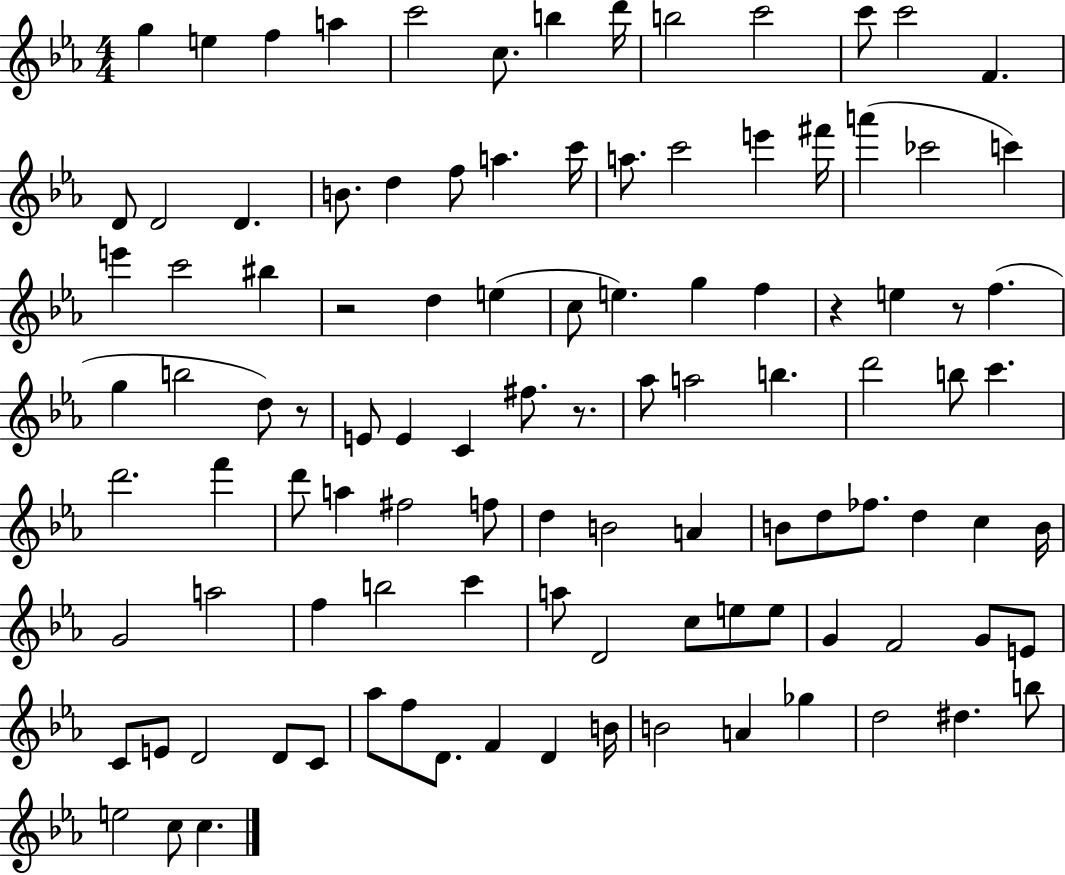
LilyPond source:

{
  \clef treble
  \numericTimeSignature
  \time 4/4
  \key ees \major
  g''4 e''4 f''4 a''4 | c'''2 c''8. b''4 d'''16 | b''2 c'''2 | c'''8 c'''2 f'4. | \break d'8 d'2 d'4. | b'8. d''4 f''8 a''4. c'''16 | a''8. c'''2 e'''4 fis'''16 | a'''4( ces'''2 c'''4) | \break e'''4 c'''2 bis''4 | r2 d''4 e''4( | c''8 e''4.) g''4 f''4 | r4 e''4 r8 f''4.( | \break g''4 b''2 d''8) r8 | e'8 e'4 c'4 fis''8. r8. | aes''8 a''2 b''4. | d'''2 b''8 c'''4. | \break d'''2. f'''4 | d'''8 a''4 fis''2 f''8 | d''4 b'2 a'4 | b'8 d''8 fes''8. d''4 c''4 b'16 | \break g'2 a''2 | f''4 b''2 c'''4 | a''8 d'2 c''8 e''8 e''8 | g'4 f'2 g'8 e'8 | \break c'8 e'8 d'2 d'8 c'8 | aes''8 f''8 d'8. f'4 d'4 b'16 | b'2 a'4 ges''4 | d''2 dis''4. b''8 | \break e''2 c''8 c''4. | \bar "|."
}